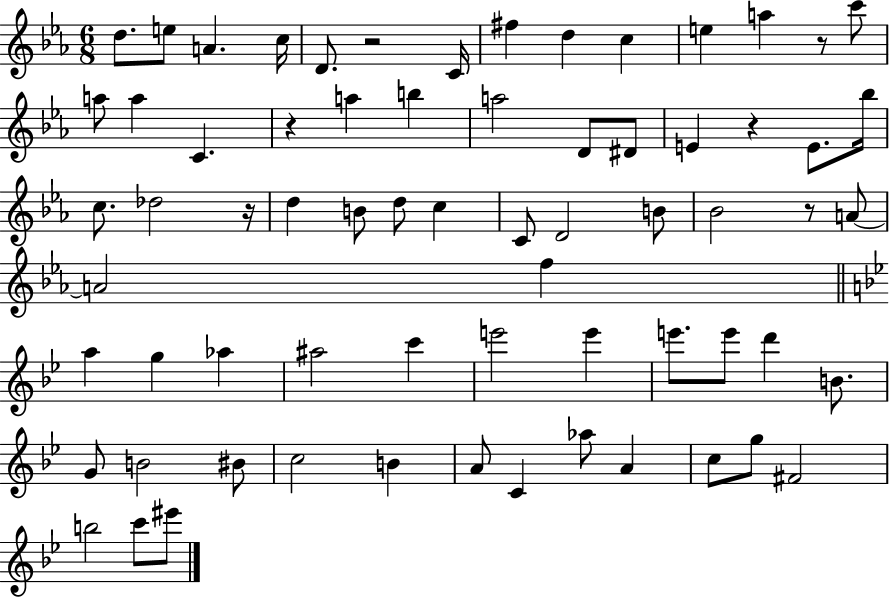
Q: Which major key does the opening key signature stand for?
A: Eb major